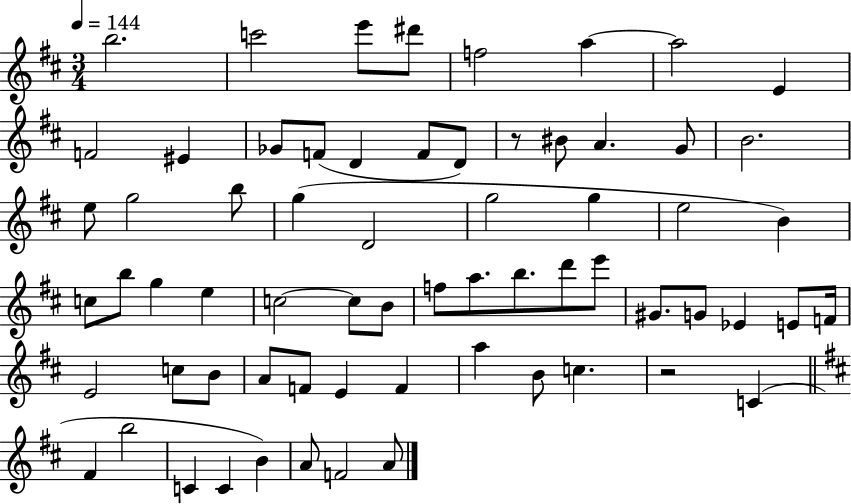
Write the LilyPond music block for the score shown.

{
  \clef treble
  \numericTimeSignature
  \time 3/4
  \key d \major
  \tempo 4 = 144
  b''2. | c'''2 e'''8 dis'''8 | f''2 a''4~ | a''2 e'4 | \break f'2 eis'4 | ges'8 f'8( d'4 f'8 d'8) | r8 bis'8 a'4. g'8 | b'2. | \break e''8 g''2 b''8 | g''4( d'2 | g''2 g''4 | e''2 b'4) | \break c''8 b''8 g''4 e''4 | c''2~ c''8 b'8 | f''8 a''8. b''8. d'''8 e'''8 | gis'8. g'8 ees'4 e'8 f'16 | \break e'2 c''8 b'8 | a'8 f'8 e'4 f'4 | a''4 b'8 c''4. | r2 c'4( | \break \bar "||" \break \key d \major fis'4 b''2 | c'4 c'4 b'4) | a'8 f'2 a'8 | \bar "|."
}